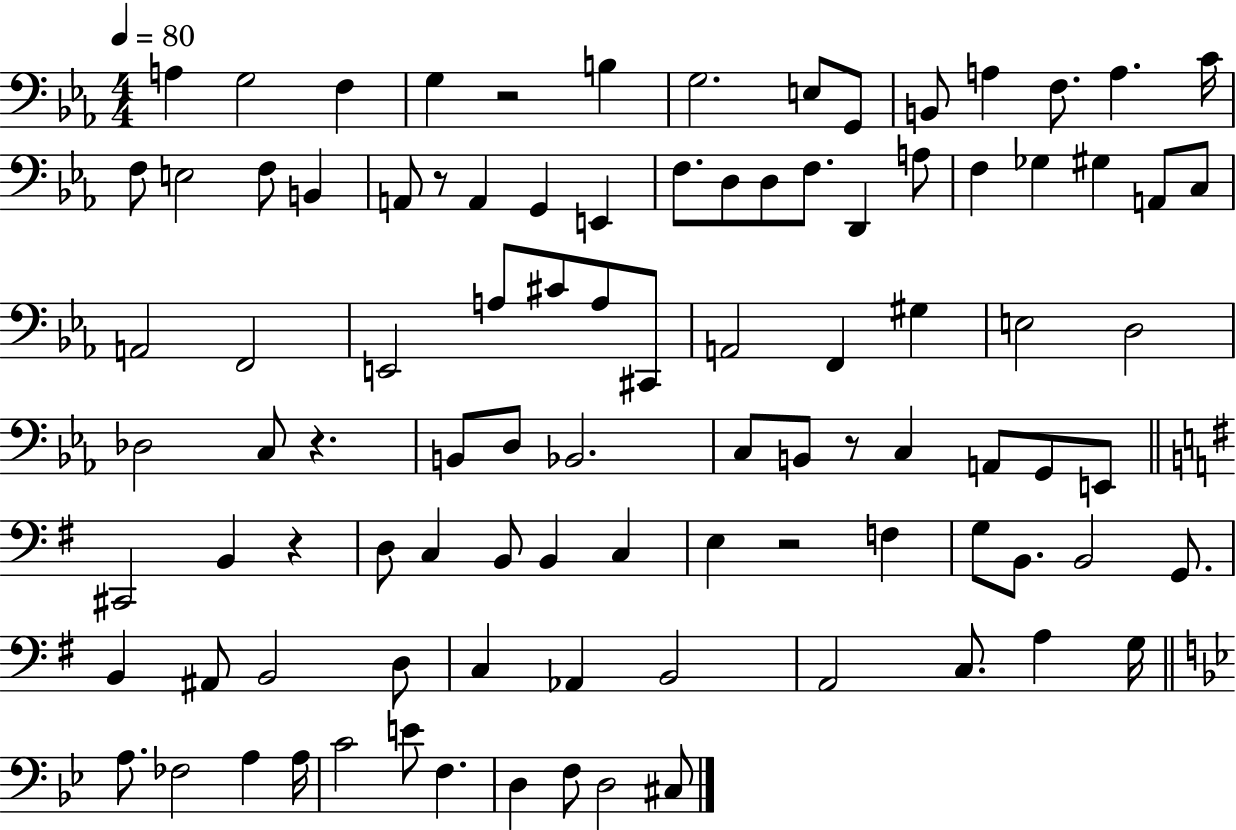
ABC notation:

X:1
T:
M:4/4
L:1/8
Q:1/4=80
K:Eb clef=bass
=A,2 G,4 F,2 | G,2 z4 =B,2 | G,6 =E, G,, | =B,, =A,2 F,3/2 =A,3 C/2 |
F, =E,4 F, =B,,2 | =A,, z =A,,2 G,,2 =E,,2 | F,3/2 D, D, F,3/2 D,,2 =A, | F,2 _G,2 ^G,2 =A,, C, |
=A,,4 F,,4 | =E,,4 =A, ^C =A, ^C,, | =A,,4 F,,2 ^G,2 | =E,4 D,4 |
_D,4 C, z3 | =B,, D, _B,,6 | C, =B,, z C,2 =A,, G,, =E,, ||
K:G clef=bass
^C,,4 B,,2 z2 | D, C,2 B,, B,,2 C,2 | E,2 z4 =F,2 | G, B,,3/2 B,,4 G,,3/2 |
B,,2 ^A,, B,,4 D, | C,2 _A,,2 B,,4 | A,,4 C,3/2 A,2 G,/2 ||
K:Bb clef=bass
A,3/2 _F,4 A,2 A,/2 | C4 =E F,3 | D,2 F, D,4 ^C, |]